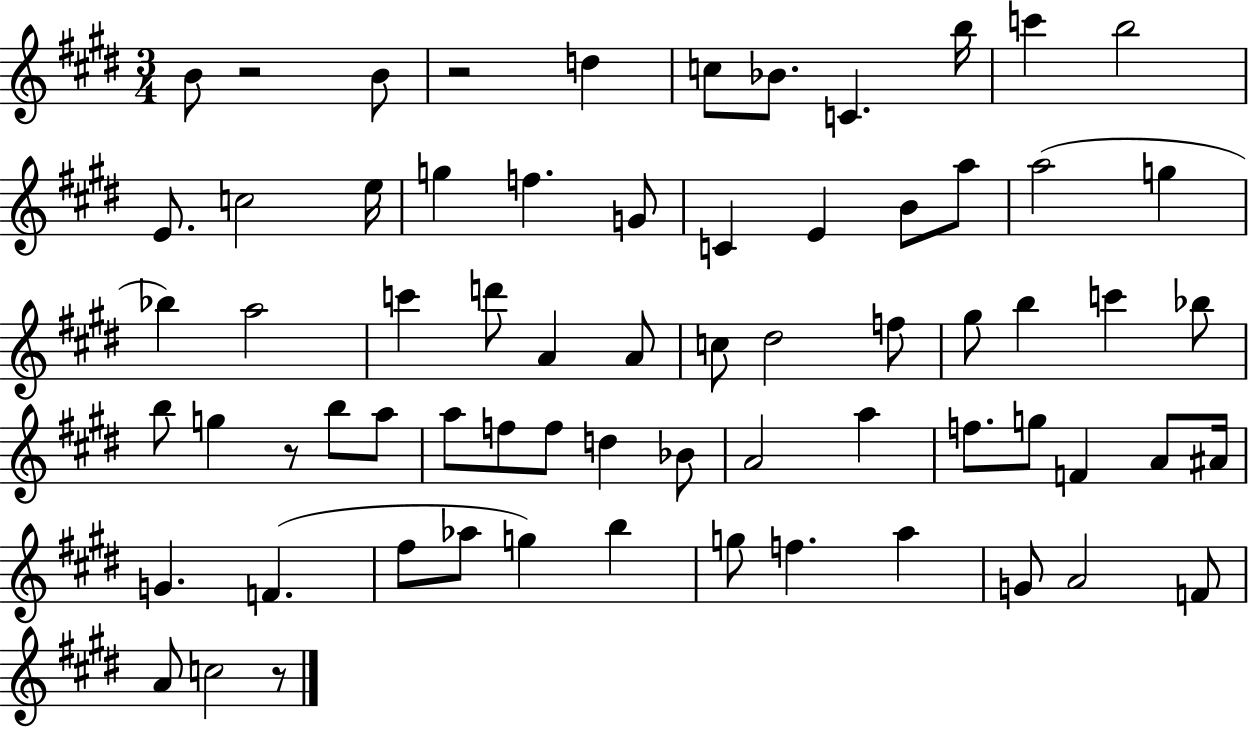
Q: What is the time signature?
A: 3/4